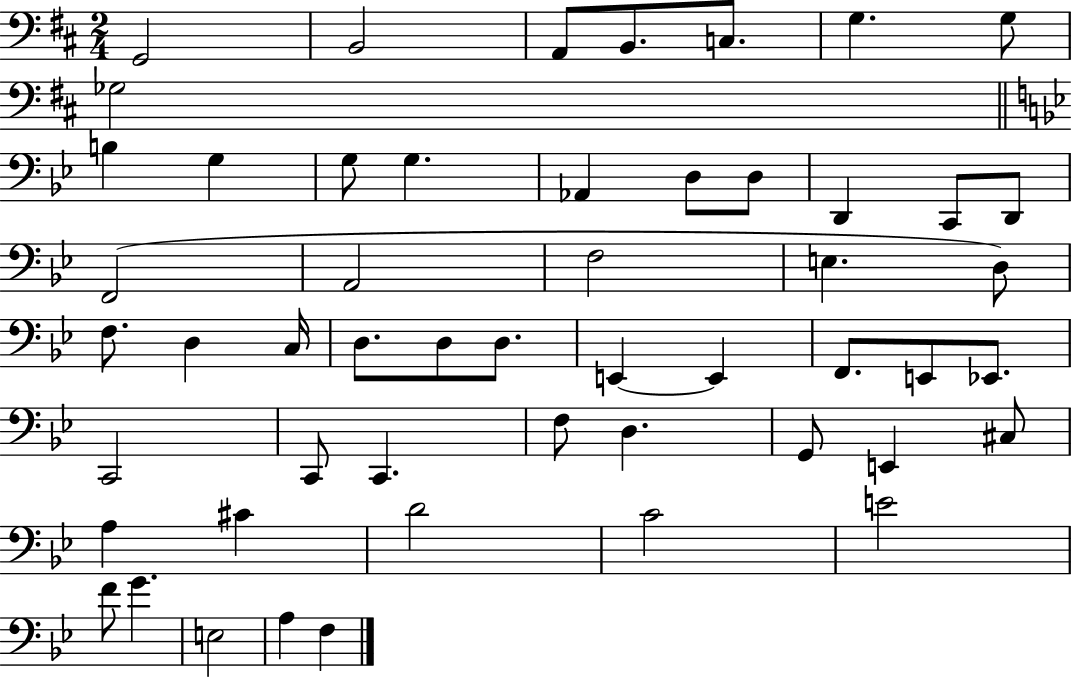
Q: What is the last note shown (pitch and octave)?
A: F3